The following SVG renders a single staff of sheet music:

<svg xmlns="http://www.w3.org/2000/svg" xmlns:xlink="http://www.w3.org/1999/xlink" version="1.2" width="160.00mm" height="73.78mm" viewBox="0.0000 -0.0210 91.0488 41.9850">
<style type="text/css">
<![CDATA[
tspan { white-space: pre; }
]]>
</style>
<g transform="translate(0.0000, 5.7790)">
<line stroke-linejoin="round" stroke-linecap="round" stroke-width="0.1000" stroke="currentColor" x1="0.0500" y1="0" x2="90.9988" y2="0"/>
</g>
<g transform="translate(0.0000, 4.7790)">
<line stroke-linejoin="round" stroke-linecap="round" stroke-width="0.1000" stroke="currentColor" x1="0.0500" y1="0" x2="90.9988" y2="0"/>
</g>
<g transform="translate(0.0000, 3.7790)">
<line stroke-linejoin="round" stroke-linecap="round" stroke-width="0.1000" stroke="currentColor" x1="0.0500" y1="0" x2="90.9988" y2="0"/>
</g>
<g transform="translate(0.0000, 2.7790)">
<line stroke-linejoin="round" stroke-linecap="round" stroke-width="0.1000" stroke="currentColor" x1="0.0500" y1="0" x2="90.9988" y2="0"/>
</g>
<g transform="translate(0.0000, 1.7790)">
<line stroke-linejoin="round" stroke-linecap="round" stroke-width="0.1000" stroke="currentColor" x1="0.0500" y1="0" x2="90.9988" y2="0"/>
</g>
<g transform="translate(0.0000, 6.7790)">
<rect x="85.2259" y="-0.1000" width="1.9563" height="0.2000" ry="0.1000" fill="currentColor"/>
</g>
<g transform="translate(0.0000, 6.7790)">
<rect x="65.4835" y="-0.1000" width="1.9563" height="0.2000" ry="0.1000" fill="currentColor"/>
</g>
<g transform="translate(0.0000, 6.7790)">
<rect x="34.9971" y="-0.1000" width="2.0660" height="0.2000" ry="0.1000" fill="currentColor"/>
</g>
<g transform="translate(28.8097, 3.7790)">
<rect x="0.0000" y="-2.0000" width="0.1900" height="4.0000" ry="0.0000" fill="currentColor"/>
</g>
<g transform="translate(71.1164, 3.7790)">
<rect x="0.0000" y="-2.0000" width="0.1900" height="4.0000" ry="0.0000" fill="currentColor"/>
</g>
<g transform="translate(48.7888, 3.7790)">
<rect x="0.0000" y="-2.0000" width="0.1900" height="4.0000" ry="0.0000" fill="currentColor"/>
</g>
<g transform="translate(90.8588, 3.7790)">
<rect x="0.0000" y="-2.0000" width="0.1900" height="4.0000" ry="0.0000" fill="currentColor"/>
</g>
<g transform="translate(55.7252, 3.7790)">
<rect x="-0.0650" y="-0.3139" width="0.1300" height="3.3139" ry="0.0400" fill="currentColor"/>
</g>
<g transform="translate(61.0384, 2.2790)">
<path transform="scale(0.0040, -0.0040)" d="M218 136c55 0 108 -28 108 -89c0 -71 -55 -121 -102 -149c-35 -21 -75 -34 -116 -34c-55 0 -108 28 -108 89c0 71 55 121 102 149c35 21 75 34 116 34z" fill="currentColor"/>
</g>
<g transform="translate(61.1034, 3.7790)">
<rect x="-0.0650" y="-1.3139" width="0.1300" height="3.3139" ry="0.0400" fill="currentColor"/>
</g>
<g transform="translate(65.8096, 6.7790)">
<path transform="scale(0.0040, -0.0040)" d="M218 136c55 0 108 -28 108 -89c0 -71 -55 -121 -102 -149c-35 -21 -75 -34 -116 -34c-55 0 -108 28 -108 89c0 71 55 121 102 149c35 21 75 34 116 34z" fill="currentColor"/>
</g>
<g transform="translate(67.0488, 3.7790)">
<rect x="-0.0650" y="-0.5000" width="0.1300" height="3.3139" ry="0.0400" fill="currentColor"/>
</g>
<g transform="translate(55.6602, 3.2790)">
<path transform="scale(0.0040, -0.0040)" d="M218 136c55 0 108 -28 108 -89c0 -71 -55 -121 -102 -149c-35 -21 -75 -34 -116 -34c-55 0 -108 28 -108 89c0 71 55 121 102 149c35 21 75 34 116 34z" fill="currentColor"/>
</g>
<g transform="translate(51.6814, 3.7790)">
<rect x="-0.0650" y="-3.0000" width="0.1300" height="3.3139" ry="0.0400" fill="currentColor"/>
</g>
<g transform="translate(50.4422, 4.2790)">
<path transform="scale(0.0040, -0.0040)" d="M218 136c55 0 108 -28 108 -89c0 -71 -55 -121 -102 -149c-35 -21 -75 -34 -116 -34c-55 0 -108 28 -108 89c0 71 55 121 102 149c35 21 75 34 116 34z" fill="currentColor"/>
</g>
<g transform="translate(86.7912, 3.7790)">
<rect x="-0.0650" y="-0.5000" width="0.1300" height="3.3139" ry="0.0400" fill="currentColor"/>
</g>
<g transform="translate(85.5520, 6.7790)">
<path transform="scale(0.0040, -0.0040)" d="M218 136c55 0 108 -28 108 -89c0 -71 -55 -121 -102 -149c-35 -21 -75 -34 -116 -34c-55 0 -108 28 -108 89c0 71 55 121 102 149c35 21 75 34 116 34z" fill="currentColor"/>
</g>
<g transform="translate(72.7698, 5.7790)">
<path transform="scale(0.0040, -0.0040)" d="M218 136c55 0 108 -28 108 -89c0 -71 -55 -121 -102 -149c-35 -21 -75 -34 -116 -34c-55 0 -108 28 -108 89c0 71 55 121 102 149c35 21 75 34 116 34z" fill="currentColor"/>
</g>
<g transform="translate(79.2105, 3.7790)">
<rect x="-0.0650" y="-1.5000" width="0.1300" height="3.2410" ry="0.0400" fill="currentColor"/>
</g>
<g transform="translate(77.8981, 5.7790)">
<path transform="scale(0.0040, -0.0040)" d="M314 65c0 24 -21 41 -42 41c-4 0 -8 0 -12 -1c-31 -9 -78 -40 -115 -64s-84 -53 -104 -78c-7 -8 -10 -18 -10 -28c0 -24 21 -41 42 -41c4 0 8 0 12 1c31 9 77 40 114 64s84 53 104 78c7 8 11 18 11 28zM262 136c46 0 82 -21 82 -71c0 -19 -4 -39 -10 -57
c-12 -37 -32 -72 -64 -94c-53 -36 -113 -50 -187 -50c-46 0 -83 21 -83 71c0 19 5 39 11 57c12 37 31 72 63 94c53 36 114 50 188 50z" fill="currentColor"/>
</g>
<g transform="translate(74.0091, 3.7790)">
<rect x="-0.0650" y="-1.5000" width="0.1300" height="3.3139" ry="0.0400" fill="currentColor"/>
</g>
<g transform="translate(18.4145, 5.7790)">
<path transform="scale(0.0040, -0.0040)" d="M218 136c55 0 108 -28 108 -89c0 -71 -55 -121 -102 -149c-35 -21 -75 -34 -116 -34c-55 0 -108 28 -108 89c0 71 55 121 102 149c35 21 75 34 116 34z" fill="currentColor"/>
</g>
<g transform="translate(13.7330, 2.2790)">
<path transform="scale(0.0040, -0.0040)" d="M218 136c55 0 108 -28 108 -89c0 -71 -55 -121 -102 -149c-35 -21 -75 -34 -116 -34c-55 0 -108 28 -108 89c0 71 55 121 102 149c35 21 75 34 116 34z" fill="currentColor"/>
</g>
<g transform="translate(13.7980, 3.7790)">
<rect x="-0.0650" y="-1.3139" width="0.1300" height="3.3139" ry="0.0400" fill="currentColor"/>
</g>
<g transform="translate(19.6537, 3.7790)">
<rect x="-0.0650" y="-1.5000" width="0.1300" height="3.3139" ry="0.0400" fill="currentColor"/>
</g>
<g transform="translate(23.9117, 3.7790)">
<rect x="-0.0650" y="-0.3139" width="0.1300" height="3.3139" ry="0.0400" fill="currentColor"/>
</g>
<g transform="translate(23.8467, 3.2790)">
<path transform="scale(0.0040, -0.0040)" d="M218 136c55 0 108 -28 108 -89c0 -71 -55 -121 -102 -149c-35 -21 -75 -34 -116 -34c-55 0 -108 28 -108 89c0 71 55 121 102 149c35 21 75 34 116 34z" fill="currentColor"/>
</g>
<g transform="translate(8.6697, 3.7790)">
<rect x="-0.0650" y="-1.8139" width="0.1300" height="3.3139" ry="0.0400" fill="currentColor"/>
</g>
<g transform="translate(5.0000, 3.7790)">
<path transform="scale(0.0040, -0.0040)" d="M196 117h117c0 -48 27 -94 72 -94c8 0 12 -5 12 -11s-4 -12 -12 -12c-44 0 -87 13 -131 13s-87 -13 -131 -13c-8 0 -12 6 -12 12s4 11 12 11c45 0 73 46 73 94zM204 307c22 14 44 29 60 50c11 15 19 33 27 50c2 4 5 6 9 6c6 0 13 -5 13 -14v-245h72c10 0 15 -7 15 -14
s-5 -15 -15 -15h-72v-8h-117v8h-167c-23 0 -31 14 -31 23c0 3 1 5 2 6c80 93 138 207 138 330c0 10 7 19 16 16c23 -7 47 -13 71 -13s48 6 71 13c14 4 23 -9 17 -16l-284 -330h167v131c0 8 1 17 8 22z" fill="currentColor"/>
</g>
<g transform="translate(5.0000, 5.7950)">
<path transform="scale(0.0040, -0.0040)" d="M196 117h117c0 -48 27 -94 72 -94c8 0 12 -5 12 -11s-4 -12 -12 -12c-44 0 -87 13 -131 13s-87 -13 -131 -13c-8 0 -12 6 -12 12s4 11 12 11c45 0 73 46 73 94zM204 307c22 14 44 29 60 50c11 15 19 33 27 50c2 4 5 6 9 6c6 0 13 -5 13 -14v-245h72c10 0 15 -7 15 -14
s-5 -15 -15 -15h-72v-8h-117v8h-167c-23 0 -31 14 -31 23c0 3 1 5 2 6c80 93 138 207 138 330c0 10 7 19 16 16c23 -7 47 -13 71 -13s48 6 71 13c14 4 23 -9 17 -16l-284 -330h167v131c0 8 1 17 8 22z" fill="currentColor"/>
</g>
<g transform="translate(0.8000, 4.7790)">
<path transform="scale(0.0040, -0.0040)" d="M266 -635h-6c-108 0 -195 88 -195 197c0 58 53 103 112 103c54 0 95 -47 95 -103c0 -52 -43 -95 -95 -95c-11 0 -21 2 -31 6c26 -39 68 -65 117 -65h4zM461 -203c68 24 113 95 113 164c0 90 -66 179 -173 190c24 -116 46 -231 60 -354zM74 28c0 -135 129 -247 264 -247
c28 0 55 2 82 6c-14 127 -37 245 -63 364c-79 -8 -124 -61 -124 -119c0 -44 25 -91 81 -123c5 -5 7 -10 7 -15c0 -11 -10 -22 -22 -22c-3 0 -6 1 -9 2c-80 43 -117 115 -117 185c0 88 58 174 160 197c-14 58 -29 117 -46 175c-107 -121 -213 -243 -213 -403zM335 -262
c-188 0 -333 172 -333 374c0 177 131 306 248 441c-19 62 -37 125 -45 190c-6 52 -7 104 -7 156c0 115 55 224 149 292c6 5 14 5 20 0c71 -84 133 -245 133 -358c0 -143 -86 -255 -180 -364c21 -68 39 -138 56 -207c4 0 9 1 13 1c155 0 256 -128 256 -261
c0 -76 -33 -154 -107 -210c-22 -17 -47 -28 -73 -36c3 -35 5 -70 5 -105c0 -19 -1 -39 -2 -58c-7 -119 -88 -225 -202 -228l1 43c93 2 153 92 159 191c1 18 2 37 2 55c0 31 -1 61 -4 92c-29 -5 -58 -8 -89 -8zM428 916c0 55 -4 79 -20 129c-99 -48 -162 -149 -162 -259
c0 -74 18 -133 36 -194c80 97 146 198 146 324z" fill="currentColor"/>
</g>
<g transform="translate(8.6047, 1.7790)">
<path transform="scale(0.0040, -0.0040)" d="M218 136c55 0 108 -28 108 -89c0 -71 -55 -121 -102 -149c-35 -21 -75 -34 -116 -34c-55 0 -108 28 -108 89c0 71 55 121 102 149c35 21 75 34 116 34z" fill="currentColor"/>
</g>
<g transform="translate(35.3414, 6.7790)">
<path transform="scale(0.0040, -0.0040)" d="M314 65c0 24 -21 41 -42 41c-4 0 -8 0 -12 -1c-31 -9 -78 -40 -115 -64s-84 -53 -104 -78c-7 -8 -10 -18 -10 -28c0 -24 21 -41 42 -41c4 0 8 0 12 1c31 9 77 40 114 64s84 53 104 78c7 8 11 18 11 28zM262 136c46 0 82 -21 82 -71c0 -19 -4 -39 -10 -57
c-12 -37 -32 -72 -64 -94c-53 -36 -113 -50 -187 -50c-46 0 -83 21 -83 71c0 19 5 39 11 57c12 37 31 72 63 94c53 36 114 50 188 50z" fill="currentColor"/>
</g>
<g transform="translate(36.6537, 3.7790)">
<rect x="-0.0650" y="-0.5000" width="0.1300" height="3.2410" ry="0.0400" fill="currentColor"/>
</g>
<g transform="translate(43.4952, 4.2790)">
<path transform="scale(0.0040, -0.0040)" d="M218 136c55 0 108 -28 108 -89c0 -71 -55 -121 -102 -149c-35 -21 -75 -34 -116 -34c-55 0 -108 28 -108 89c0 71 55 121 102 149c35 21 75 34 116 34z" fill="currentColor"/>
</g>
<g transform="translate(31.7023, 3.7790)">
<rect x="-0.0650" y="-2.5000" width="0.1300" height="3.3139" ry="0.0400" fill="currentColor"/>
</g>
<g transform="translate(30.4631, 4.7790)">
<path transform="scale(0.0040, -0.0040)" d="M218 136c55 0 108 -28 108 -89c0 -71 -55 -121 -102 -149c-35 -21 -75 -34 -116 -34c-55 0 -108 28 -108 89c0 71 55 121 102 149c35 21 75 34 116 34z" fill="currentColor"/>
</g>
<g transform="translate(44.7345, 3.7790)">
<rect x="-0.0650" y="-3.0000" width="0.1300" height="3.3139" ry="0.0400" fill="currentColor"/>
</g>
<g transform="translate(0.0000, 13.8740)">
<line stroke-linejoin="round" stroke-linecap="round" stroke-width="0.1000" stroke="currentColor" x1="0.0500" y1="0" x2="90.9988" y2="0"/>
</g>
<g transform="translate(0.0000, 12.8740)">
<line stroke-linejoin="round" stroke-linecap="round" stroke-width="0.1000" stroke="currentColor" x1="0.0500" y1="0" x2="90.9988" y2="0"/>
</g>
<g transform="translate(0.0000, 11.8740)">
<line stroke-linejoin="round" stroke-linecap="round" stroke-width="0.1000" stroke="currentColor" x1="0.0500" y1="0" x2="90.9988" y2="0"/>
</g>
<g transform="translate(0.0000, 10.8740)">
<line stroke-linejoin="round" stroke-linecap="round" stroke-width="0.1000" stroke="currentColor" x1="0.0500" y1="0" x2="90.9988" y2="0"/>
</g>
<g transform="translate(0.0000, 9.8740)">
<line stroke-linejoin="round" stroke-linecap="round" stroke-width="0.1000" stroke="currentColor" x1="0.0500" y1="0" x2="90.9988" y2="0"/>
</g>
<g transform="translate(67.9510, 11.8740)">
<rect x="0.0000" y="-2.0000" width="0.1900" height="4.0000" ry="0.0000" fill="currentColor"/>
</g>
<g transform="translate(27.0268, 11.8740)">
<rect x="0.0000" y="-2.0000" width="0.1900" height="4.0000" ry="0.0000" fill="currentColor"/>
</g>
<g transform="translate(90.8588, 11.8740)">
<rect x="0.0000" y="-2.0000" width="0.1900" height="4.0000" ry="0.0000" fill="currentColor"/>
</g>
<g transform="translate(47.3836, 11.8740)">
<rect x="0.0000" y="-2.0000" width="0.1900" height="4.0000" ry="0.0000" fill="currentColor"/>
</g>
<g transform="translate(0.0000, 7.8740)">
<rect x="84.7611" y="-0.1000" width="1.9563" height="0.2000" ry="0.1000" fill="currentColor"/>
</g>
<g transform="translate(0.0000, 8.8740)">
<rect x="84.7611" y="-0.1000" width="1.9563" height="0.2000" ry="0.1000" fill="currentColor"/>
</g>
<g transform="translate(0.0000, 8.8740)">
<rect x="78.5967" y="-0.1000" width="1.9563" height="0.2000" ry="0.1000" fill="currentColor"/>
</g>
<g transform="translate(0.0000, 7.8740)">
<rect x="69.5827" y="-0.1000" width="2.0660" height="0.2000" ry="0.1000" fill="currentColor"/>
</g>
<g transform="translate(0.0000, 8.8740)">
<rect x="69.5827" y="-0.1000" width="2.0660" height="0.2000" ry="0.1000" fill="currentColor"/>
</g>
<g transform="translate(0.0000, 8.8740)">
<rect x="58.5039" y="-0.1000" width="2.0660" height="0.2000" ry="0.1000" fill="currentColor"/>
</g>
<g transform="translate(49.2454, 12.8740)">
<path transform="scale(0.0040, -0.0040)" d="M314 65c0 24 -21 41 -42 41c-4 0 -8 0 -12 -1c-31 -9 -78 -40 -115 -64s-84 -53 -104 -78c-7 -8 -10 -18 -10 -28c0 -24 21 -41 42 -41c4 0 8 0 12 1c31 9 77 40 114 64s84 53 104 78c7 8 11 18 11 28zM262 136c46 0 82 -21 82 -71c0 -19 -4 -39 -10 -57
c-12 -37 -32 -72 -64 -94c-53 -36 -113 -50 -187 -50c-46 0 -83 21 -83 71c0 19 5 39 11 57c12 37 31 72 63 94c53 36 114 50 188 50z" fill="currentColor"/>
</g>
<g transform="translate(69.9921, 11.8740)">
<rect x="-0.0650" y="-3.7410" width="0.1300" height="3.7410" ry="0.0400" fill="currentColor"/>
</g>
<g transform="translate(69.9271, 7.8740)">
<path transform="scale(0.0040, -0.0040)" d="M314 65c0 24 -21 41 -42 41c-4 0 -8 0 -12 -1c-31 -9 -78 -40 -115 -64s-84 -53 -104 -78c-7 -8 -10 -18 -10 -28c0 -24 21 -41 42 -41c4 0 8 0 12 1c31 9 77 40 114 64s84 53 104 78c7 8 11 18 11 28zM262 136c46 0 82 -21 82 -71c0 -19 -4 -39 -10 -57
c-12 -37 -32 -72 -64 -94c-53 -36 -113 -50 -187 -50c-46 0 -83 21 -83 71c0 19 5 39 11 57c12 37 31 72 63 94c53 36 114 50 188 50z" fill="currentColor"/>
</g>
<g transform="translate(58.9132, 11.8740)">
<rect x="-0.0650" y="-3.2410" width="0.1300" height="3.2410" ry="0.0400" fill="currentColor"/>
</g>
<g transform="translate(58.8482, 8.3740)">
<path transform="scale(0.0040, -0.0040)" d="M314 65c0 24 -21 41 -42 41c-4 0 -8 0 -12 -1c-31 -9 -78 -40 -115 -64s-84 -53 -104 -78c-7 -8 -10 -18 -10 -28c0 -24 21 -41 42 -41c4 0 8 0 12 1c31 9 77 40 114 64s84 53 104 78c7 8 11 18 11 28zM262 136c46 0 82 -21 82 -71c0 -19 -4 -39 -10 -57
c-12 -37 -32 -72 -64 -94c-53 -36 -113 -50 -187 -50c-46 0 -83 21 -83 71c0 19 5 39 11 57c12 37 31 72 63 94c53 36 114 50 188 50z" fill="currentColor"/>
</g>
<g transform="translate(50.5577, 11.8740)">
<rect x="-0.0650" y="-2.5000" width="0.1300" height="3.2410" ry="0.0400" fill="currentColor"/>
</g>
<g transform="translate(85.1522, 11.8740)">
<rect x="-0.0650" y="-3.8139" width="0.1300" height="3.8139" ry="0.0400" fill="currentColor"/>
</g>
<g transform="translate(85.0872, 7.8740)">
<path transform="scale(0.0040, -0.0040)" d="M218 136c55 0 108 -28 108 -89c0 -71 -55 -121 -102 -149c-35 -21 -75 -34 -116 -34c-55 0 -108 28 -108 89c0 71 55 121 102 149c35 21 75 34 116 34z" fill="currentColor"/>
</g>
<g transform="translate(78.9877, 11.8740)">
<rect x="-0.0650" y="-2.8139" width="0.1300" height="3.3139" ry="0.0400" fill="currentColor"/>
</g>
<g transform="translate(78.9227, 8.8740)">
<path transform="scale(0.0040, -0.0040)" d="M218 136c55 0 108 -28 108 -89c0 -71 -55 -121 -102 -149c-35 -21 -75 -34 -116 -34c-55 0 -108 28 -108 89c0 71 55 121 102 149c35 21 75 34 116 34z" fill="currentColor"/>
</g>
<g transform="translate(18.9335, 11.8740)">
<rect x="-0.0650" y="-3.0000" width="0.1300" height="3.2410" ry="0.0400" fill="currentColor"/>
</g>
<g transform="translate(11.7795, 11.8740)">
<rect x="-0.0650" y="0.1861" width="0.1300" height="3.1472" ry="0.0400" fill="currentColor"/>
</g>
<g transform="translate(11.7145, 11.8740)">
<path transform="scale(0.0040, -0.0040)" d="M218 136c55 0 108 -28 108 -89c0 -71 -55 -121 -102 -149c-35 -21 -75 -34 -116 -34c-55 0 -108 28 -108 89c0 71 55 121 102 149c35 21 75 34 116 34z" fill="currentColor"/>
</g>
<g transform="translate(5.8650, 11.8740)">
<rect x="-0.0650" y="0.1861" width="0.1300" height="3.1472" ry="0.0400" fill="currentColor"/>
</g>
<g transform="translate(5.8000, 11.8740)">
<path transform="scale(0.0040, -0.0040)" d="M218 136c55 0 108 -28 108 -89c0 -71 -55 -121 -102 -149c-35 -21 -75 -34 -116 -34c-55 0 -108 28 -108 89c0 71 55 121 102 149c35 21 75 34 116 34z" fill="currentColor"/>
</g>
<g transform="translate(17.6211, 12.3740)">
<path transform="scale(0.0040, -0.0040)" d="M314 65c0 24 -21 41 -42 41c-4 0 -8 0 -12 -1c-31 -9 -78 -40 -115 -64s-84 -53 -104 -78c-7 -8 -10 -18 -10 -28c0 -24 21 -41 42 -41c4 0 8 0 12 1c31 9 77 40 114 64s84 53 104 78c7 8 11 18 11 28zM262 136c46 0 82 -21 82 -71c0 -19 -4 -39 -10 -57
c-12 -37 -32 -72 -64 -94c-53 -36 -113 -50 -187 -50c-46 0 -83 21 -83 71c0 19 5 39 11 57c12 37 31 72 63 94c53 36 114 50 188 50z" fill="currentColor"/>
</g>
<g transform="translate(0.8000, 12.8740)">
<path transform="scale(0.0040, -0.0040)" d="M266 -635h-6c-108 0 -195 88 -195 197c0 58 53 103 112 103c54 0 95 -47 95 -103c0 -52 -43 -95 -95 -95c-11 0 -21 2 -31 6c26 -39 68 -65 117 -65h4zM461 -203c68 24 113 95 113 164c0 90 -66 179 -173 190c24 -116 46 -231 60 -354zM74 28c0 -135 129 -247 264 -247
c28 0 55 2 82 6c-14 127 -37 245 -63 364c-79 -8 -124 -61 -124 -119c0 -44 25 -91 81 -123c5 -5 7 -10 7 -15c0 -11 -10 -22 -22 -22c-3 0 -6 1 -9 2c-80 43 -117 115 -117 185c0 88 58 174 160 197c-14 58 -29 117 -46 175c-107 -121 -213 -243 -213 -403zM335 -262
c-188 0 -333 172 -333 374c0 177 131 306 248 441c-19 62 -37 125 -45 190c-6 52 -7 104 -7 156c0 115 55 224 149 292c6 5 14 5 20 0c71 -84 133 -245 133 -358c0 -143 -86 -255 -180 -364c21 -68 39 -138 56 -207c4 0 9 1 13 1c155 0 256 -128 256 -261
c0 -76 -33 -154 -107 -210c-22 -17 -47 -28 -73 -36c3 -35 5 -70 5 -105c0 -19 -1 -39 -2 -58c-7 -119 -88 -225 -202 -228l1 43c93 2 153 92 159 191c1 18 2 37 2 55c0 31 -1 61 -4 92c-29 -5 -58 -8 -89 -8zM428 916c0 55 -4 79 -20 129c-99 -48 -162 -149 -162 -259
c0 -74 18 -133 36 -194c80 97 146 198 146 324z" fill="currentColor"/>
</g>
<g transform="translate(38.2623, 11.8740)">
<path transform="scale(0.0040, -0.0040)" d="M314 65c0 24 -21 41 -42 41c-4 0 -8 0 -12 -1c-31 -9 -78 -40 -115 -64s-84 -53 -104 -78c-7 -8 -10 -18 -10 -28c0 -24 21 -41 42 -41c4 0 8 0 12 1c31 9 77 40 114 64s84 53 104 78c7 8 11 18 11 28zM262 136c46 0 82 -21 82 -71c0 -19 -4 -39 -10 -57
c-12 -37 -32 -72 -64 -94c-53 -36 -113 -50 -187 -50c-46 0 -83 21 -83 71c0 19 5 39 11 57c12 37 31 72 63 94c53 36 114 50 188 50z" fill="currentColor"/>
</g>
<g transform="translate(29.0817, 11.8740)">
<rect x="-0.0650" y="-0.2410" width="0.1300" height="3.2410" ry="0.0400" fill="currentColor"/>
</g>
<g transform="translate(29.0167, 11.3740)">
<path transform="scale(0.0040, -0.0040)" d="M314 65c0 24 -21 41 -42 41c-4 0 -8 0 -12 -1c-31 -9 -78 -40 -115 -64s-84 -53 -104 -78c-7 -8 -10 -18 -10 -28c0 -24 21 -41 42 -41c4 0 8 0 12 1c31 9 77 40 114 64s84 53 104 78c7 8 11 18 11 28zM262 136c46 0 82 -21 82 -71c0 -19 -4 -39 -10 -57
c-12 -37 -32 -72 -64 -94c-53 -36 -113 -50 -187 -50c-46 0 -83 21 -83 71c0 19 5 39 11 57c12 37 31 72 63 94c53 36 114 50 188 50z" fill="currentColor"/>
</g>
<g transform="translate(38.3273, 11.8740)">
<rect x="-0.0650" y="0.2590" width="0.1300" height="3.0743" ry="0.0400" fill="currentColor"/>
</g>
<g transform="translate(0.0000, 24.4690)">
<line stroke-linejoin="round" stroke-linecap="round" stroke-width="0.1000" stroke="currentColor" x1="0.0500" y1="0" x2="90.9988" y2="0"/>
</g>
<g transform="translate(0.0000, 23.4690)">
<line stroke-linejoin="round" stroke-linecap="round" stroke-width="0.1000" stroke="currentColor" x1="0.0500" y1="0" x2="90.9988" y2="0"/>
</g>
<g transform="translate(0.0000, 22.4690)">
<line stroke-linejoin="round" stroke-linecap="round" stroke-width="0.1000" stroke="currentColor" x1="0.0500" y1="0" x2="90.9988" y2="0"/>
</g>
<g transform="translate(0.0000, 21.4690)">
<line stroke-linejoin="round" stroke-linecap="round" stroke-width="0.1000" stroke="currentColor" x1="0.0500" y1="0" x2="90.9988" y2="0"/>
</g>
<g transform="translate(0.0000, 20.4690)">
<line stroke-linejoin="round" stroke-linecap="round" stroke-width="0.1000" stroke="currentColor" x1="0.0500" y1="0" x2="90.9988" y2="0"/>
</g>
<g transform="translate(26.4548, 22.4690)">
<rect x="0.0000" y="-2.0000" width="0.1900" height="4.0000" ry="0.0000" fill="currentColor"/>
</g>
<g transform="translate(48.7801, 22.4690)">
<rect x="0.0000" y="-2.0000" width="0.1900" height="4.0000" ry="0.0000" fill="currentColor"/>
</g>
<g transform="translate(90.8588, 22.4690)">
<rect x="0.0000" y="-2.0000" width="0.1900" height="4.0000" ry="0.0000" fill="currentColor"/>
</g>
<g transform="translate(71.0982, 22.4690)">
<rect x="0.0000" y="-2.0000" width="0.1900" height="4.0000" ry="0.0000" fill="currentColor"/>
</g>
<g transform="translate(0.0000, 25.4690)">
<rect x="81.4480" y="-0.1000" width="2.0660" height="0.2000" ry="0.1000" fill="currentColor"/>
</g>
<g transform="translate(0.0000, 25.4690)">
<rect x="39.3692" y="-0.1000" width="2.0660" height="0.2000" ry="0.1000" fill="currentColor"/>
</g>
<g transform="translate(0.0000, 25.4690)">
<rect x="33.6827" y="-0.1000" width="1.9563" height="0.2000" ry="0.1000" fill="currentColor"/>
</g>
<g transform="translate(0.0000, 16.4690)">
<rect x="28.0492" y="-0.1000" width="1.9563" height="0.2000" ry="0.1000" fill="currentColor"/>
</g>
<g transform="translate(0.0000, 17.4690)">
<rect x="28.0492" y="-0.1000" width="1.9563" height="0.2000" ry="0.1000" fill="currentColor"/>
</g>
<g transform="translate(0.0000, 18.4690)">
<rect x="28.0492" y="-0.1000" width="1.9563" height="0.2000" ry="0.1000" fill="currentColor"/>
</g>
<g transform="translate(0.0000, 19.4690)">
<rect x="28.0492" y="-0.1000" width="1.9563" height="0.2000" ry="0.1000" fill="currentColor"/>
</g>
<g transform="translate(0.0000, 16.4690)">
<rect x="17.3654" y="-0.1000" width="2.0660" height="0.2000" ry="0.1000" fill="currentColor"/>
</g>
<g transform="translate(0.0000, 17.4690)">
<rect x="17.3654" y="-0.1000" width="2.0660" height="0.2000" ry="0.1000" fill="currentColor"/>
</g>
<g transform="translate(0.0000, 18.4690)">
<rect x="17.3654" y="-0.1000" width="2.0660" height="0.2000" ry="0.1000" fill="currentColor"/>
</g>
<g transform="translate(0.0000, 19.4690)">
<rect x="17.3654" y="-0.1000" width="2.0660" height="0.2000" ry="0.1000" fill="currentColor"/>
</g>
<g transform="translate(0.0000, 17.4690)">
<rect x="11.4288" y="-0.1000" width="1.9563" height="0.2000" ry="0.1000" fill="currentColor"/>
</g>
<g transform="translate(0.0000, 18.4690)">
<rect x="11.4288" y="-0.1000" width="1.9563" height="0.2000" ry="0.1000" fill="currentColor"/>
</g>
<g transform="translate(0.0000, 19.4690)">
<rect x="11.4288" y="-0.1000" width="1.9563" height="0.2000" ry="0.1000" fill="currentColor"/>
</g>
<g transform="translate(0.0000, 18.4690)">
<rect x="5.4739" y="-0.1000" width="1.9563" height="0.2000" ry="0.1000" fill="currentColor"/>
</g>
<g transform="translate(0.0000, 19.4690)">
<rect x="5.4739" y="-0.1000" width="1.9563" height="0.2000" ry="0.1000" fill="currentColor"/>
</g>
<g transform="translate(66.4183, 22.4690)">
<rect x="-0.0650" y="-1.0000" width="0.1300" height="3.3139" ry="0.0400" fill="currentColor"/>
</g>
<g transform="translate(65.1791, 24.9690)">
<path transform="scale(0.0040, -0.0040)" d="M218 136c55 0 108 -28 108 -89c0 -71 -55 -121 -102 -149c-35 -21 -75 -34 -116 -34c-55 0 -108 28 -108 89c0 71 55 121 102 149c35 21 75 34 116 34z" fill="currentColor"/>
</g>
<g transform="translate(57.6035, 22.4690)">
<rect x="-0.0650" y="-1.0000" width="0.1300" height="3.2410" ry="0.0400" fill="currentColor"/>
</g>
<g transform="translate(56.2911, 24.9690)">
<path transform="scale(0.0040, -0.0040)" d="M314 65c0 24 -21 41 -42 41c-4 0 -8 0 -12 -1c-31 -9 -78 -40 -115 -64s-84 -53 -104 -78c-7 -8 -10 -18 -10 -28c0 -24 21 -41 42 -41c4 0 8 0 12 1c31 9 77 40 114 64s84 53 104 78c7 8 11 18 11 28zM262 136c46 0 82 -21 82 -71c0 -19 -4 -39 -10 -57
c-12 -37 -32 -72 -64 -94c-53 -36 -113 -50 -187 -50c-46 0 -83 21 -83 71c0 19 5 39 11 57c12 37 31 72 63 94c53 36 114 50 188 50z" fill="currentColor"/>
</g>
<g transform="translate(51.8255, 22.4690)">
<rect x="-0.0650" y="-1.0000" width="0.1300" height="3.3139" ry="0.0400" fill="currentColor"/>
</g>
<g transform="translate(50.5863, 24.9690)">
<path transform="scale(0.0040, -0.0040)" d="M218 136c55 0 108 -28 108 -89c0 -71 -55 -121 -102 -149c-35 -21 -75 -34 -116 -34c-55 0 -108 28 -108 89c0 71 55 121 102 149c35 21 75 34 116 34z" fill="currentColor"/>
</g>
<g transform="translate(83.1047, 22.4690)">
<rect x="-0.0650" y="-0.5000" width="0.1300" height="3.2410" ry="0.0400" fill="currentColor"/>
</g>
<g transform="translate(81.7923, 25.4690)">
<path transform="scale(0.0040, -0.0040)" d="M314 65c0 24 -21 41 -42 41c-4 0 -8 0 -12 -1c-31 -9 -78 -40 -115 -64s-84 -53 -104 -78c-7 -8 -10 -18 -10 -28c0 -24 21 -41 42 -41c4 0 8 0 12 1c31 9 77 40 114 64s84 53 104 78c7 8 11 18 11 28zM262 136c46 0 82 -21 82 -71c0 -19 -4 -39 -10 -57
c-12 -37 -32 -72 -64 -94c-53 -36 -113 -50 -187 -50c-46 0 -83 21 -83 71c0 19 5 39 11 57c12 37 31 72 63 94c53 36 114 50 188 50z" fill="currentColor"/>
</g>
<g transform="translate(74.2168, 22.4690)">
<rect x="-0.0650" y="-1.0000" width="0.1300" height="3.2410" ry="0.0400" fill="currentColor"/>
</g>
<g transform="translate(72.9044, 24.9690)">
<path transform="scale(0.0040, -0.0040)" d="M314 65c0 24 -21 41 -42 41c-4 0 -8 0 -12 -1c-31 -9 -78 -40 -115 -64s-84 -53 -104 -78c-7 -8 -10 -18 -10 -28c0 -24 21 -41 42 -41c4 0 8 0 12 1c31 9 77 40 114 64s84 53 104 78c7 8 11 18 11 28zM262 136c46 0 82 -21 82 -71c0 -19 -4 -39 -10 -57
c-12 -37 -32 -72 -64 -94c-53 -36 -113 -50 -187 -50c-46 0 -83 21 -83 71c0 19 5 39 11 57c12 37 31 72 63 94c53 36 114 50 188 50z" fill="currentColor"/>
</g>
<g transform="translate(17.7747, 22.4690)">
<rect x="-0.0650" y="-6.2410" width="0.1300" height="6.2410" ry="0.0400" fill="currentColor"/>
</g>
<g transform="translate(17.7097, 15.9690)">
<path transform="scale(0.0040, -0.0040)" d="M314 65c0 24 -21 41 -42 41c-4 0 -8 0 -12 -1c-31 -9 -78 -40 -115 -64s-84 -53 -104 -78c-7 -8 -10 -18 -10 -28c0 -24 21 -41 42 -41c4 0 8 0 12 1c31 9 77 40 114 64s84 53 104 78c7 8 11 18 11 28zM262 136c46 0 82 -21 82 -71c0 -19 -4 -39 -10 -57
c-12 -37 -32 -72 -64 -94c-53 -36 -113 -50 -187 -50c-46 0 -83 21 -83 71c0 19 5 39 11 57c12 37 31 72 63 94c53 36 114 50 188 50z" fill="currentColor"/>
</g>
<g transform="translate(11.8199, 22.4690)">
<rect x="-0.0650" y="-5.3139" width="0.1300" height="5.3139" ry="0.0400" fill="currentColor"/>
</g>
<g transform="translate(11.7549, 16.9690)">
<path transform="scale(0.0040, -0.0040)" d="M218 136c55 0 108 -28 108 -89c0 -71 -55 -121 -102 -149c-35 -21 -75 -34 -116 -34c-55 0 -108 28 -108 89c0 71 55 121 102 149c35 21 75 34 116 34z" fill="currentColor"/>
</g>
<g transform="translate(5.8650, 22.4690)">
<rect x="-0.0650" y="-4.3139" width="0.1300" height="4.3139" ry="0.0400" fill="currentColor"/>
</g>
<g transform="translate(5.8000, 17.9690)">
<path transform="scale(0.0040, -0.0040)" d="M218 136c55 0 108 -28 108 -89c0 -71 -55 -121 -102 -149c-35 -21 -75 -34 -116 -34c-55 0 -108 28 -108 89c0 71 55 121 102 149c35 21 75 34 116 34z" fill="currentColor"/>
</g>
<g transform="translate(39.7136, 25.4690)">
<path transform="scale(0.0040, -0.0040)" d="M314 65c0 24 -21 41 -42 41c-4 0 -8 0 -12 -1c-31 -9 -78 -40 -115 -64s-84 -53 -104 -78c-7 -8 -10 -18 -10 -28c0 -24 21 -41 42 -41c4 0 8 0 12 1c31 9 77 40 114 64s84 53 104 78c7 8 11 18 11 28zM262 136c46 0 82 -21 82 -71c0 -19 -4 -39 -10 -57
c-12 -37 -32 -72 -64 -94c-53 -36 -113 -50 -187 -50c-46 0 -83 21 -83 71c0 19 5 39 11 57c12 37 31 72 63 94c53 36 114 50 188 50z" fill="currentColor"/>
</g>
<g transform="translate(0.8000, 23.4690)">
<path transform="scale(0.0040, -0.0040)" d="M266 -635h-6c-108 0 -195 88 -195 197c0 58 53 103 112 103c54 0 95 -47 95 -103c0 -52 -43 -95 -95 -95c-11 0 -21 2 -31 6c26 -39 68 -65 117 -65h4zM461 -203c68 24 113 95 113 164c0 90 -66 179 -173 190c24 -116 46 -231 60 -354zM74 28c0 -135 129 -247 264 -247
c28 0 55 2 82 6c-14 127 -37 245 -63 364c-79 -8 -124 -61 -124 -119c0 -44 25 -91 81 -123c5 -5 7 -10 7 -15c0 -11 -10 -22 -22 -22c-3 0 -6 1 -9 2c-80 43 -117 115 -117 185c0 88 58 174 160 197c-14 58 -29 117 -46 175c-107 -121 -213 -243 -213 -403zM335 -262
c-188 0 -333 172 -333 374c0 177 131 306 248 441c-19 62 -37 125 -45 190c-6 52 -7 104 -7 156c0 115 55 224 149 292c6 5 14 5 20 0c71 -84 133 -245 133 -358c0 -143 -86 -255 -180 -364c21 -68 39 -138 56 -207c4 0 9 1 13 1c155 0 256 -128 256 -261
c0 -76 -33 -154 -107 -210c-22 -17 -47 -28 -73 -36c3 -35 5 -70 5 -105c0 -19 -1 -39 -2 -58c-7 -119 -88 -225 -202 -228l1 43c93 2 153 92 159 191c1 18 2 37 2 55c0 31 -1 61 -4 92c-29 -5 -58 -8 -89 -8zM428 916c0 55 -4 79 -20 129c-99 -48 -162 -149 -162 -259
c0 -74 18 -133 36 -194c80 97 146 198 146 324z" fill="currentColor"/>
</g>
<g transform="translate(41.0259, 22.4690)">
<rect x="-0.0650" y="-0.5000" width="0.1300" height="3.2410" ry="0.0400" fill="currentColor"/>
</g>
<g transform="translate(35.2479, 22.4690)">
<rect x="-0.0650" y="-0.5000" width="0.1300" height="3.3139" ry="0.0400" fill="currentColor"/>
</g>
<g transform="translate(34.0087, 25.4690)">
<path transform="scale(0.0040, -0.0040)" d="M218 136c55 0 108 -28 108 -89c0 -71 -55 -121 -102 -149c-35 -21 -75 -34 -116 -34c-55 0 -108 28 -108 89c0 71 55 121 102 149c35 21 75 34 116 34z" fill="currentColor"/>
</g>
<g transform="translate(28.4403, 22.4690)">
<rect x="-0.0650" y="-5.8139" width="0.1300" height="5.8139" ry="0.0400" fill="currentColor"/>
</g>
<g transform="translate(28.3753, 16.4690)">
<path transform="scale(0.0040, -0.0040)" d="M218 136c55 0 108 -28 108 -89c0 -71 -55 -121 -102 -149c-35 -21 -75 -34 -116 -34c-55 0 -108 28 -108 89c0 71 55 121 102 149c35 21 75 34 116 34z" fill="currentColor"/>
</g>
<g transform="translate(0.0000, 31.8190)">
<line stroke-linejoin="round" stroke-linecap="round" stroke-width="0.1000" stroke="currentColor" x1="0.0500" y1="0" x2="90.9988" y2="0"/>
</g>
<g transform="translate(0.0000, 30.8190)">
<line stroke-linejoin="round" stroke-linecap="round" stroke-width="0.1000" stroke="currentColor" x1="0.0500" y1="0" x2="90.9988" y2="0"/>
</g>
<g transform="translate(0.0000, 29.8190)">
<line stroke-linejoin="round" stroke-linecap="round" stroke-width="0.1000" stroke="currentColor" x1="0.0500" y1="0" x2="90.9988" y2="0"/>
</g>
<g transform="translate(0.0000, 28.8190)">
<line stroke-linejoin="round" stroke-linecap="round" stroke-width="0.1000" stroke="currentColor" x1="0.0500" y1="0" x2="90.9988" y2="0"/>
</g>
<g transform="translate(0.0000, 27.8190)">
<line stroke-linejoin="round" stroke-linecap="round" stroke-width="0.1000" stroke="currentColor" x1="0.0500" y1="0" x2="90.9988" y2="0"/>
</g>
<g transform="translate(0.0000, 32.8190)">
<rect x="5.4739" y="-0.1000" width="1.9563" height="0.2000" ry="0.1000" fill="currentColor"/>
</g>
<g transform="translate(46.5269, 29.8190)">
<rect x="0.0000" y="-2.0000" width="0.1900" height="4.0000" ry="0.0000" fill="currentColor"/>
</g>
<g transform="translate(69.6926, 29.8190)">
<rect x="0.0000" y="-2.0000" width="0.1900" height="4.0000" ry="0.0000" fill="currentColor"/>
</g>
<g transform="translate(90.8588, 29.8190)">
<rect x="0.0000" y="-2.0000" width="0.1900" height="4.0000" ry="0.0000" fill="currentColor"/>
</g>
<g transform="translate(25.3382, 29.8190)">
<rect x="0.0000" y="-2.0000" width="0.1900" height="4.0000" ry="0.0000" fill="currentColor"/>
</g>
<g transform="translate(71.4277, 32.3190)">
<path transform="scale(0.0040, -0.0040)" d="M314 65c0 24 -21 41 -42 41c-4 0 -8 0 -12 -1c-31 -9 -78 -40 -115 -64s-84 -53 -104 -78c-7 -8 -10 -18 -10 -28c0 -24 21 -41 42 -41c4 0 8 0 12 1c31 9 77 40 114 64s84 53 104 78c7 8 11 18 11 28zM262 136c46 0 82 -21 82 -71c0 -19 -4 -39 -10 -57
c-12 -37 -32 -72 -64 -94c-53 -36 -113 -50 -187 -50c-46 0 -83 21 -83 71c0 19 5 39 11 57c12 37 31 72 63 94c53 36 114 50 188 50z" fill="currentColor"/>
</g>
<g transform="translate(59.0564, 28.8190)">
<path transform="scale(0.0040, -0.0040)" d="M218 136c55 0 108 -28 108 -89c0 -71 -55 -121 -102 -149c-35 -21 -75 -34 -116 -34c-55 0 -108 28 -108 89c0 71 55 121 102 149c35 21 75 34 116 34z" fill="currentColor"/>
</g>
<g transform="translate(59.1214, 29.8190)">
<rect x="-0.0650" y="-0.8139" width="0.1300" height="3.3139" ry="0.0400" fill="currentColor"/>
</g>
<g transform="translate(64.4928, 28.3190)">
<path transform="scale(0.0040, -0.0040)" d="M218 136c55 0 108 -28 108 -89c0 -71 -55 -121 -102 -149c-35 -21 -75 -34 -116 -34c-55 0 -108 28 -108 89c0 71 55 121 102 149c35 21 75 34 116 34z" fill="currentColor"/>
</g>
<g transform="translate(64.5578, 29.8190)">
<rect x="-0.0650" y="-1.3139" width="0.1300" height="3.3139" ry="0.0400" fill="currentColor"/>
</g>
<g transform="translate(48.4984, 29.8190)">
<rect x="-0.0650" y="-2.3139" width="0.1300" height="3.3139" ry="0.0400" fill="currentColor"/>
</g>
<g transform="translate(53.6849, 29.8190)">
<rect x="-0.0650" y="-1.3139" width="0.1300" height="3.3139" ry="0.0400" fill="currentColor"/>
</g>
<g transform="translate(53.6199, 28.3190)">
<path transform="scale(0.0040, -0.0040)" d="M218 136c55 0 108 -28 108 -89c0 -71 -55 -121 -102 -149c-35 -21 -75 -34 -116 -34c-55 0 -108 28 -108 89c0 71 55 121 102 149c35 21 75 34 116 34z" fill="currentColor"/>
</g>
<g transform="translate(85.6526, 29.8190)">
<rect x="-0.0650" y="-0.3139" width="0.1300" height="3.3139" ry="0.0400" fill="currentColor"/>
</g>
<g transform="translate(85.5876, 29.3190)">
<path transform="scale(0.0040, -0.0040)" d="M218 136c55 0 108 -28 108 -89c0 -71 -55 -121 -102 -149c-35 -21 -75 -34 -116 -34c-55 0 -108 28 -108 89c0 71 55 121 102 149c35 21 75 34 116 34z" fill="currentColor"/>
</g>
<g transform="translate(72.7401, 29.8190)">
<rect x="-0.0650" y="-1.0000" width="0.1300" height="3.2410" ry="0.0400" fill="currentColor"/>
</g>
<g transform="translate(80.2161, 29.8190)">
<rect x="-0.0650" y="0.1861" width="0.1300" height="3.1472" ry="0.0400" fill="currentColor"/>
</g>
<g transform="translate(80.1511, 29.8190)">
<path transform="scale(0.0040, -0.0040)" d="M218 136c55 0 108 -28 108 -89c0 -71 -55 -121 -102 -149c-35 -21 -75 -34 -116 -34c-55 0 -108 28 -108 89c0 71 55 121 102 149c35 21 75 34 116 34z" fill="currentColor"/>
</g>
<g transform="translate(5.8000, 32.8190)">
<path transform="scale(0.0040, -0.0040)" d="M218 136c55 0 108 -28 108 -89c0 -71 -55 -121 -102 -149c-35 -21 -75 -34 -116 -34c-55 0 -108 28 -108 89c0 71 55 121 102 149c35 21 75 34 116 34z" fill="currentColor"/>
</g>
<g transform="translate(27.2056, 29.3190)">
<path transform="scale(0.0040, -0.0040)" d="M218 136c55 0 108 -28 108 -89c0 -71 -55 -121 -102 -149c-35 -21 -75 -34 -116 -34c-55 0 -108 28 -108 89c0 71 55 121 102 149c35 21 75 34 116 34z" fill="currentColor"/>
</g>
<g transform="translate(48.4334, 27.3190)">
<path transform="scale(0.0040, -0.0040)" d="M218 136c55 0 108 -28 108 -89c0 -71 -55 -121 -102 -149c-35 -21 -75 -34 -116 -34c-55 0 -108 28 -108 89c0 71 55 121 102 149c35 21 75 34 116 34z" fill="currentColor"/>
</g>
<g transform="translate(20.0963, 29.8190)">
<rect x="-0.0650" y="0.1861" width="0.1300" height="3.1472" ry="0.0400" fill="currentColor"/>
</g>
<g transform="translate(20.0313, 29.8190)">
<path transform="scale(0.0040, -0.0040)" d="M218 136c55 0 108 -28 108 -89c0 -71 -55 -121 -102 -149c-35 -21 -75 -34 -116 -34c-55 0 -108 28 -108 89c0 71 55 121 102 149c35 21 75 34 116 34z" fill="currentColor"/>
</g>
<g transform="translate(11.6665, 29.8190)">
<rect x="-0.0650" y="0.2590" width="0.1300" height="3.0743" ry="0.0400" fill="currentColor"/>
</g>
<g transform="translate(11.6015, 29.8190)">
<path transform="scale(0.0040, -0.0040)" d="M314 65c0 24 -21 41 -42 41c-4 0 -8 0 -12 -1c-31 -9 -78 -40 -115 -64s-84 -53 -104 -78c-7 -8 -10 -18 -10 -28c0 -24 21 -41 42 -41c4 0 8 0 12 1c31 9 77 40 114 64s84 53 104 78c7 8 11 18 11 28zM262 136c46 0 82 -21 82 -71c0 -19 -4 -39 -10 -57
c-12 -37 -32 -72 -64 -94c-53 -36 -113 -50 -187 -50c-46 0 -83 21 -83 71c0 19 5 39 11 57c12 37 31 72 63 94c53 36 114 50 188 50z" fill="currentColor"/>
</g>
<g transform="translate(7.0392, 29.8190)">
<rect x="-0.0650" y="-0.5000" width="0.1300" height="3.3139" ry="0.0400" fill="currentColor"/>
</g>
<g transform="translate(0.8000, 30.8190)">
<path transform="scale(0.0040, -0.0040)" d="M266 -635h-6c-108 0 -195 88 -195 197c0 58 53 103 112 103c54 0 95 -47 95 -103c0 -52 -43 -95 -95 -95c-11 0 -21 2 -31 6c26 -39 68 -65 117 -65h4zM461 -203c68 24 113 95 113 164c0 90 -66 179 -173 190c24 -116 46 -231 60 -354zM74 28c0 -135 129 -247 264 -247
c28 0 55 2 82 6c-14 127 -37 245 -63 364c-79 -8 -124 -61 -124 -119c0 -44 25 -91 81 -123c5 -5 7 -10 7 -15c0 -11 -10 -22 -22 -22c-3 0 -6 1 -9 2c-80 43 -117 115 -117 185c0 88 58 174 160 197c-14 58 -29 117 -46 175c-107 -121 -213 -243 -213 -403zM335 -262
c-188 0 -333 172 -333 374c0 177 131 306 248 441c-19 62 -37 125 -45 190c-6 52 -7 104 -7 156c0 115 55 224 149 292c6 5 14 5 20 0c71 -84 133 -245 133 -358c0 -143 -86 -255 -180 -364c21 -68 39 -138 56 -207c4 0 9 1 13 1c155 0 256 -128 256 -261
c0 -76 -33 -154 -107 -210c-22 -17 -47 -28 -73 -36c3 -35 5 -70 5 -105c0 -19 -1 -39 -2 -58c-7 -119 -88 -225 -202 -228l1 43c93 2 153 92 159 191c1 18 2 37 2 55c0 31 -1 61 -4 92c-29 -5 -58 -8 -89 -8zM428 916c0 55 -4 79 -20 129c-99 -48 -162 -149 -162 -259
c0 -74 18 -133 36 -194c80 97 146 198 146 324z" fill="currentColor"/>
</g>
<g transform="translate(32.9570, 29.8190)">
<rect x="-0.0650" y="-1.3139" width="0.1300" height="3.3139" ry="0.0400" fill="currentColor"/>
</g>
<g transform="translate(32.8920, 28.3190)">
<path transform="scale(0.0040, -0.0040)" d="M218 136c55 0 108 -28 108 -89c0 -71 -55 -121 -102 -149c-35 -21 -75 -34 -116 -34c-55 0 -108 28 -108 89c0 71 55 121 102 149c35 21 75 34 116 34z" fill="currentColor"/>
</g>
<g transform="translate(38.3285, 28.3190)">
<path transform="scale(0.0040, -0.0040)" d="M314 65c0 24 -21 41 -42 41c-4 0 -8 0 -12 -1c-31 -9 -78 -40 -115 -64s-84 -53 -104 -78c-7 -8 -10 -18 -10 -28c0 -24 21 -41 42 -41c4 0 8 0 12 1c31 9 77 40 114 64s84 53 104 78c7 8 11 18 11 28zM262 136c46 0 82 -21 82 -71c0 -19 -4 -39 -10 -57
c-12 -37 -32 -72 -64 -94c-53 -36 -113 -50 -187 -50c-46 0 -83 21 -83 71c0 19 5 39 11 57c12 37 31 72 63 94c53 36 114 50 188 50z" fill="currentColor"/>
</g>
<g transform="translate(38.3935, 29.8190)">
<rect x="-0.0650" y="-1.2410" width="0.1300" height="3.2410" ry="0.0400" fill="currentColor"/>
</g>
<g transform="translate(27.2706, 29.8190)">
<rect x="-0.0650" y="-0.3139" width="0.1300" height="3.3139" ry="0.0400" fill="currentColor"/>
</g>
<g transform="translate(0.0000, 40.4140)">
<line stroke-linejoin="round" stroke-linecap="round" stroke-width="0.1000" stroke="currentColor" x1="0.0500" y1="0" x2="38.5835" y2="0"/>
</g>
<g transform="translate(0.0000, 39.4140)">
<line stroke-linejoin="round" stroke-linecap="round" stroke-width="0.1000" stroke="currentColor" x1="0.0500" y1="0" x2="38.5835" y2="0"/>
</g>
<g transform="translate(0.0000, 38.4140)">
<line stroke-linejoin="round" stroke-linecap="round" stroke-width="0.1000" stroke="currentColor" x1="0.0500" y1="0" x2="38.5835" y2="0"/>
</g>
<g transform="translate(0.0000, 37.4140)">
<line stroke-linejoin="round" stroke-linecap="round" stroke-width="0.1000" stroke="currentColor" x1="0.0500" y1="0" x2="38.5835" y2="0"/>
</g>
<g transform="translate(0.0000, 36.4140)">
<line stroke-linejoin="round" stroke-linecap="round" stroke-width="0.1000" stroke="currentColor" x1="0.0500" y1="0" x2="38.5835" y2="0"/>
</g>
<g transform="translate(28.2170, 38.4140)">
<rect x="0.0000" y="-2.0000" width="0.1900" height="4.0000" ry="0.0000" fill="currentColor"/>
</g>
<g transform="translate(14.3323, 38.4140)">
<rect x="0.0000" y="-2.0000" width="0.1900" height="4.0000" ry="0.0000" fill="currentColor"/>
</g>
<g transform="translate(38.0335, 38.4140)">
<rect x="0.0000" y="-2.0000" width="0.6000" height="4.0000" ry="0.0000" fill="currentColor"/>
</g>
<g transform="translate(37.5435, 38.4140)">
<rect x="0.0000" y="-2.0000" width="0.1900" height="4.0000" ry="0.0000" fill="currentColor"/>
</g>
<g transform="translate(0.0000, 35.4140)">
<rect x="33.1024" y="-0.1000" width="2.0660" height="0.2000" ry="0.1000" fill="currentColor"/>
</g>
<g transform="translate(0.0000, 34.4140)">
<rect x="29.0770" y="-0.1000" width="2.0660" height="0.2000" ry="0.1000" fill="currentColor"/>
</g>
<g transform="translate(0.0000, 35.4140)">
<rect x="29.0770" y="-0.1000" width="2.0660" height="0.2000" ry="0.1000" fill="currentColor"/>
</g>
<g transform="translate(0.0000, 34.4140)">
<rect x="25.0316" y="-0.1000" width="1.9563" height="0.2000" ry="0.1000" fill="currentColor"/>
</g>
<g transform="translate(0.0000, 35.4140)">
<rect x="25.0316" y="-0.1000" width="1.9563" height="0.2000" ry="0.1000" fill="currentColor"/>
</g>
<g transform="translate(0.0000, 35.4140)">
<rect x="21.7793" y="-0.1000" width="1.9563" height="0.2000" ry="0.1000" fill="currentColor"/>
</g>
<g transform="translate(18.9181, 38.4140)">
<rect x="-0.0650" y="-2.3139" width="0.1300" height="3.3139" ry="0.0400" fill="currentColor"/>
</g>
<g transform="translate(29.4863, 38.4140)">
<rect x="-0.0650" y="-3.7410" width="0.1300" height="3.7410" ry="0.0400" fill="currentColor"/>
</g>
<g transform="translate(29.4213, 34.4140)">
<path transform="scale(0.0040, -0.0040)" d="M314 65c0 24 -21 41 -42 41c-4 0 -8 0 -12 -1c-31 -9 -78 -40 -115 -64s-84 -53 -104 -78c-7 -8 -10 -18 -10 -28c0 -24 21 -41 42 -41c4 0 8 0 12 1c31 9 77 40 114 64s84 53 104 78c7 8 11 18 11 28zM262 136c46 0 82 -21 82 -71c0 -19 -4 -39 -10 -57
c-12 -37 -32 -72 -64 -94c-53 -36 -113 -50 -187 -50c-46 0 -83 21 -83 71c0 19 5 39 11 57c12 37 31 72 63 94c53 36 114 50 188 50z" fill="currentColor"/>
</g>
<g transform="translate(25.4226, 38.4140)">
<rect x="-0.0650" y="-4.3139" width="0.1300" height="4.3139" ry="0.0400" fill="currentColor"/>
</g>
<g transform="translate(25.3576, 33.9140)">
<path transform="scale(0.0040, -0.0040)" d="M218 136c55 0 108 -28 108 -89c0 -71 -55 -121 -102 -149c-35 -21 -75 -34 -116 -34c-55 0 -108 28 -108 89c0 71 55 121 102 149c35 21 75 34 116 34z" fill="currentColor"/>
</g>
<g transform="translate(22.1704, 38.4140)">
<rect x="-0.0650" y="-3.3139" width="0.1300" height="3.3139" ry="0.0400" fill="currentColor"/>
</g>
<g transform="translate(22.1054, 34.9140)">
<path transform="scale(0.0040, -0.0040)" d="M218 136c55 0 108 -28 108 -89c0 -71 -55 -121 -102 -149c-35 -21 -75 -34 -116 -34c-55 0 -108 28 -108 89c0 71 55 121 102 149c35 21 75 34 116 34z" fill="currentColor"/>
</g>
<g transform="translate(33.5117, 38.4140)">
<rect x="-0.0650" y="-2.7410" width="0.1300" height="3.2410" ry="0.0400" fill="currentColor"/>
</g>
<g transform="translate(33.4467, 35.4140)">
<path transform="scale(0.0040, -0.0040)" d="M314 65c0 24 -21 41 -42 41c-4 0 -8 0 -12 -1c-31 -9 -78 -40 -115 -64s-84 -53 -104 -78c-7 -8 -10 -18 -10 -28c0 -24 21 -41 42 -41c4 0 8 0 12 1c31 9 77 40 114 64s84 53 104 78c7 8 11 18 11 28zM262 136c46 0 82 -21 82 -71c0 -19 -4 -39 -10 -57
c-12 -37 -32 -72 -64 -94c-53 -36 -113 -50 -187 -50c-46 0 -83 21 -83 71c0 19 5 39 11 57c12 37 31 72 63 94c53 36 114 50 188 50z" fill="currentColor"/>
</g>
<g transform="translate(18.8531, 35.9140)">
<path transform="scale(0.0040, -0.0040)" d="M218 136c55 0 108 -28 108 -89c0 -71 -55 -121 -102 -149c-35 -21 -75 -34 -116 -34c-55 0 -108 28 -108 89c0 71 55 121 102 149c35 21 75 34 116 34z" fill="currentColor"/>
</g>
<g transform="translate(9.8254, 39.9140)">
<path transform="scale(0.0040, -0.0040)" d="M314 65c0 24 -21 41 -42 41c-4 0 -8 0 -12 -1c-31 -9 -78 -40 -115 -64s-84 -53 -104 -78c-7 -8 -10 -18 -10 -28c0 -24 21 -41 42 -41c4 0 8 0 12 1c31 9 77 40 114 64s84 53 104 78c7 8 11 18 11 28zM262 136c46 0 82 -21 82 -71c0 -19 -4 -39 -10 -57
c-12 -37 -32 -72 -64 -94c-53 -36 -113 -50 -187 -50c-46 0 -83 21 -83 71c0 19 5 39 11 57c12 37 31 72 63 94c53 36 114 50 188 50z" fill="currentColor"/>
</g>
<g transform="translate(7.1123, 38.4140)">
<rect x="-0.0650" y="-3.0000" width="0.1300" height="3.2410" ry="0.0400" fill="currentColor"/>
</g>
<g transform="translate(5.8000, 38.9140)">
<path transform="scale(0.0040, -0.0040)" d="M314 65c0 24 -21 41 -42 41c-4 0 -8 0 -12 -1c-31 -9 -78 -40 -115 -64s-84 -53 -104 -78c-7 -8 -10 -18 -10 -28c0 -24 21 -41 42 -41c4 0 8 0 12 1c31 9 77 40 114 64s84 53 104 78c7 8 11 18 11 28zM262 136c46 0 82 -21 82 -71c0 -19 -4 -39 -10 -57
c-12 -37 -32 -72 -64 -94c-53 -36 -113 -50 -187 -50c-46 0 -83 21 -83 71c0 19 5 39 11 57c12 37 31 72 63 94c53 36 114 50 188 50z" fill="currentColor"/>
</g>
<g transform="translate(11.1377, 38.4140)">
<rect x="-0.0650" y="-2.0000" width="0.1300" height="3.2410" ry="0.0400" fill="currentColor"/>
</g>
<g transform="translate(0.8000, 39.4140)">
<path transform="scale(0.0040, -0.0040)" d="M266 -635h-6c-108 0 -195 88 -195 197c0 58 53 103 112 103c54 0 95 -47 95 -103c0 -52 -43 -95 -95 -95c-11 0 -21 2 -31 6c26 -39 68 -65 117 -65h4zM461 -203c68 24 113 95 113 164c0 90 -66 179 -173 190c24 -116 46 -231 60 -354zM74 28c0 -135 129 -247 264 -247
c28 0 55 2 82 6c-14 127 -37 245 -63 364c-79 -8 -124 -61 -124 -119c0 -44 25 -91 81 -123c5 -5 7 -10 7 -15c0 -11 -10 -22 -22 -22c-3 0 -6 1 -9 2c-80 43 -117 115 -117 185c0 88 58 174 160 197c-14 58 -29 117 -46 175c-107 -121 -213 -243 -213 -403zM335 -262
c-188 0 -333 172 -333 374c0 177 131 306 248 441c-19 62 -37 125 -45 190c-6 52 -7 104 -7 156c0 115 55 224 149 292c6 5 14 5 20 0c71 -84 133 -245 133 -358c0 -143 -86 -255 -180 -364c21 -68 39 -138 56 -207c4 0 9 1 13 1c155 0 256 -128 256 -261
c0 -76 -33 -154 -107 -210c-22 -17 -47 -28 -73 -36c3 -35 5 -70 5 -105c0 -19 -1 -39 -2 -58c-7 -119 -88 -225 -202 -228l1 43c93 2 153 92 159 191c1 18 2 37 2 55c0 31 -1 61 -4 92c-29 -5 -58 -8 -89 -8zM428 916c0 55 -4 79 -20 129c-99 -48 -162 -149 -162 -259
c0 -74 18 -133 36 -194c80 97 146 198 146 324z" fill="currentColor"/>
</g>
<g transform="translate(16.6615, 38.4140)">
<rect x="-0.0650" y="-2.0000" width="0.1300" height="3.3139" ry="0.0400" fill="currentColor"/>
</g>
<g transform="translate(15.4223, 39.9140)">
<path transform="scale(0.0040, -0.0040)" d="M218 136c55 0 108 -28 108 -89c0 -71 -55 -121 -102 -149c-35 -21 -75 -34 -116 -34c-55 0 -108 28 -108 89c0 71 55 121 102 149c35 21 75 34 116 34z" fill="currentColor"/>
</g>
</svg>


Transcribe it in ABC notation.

X:1
T:
M:4/4
L:1/8
K:C
f2 e2 E2 c2 | G2 C4 A2 | A2 c2 e2 C2 | E2 E4 C2 |
B2 B2 A4 | c4 B4 | G4 b4 | c'4 a2 c'2 |
d'2 f'2 a'4 | g'2 C2 C4 | D2 D4 D2 | D4 C4 |
C2 B4 B2 | c2 e2 e4 | g2 e2 d2 e2 | D4 B2 c2 |
A4 F4 | F2 g2 b2 d'2 | c'4 a4 |]